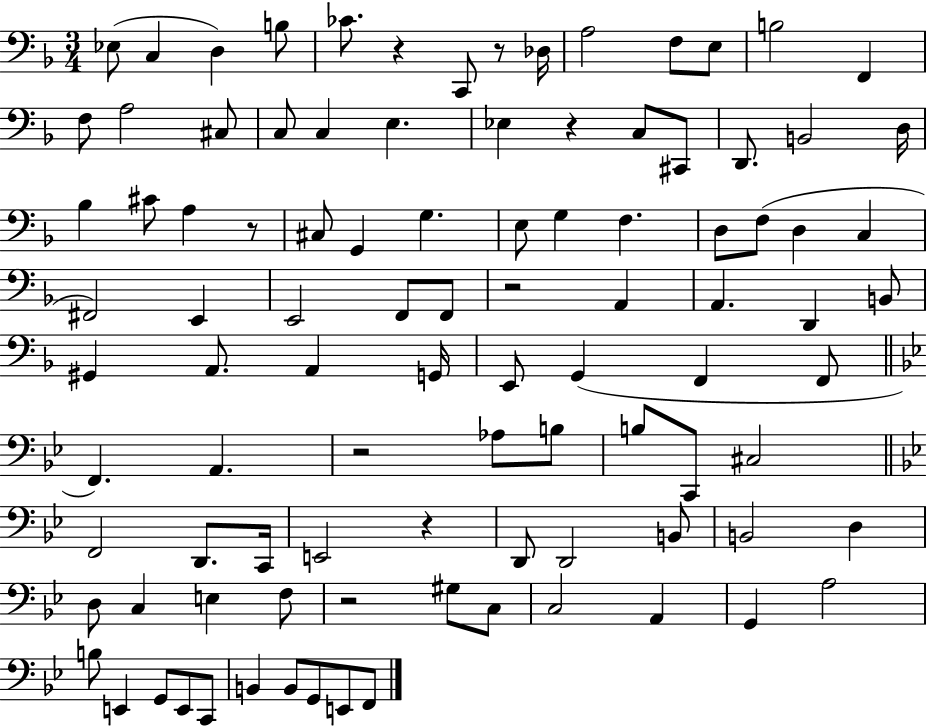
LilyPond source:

{
  \clef bass
  \numericTimeSignature
  \time 3/4
  \key f \major
  ees8( c4 d4) b8 | ces'8. r4 c,8 r8 des16 | a2 f8 e8 | b2 f,4 | \break f8 a2 cis8 | c8 c4 e4. | ees4 r4 c8 cis,8 | d,8. b,2 d16 | \break bes4 cis'8 a4 r8 | cis8 g,4 g4. | e8 g4 f4. | d8 f8( d4 c4 | \break fis,2) e,4 | e,2 f,8 f,8 | r2 a,4 | a,4. d,4 b,8 | \break gis,4 a,8. a,4 g,16 | e,8 g,4( f,4 f,8 | \bar "||" \break \key bes \major f,4.) a,4. | r2 aes8 b8 | b8 c,8 cis2 | \bar "||" \break \key bes \major f,2 d,8. c,16 | e,2 r4 | d,8 d,2 b,8 | b,2 d4 | \break d8 c4 e4 f8 | r2 gis8 c8 | c2 a,4 | g,4 a2 | \break b8 e,4 g,8 e,8 c,8 | b,4 b,8 g,8 e,8 f,8 | \bar "|."
}